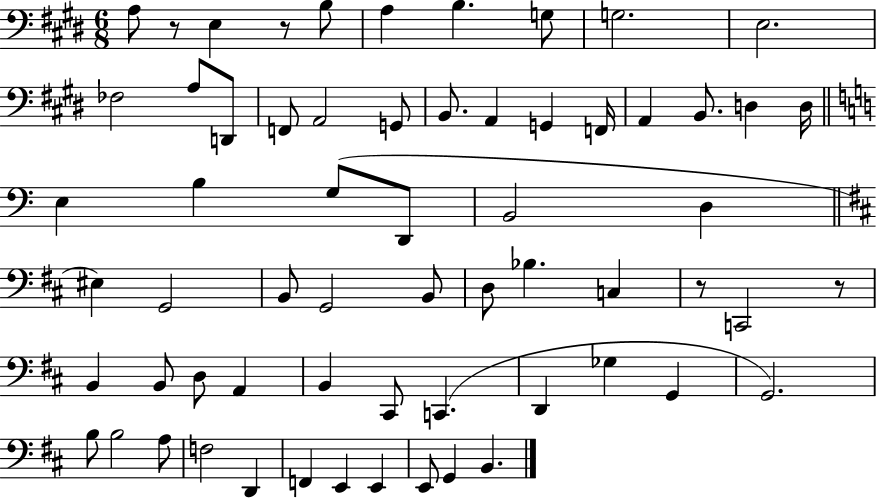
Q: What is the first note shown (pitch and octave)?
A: A3